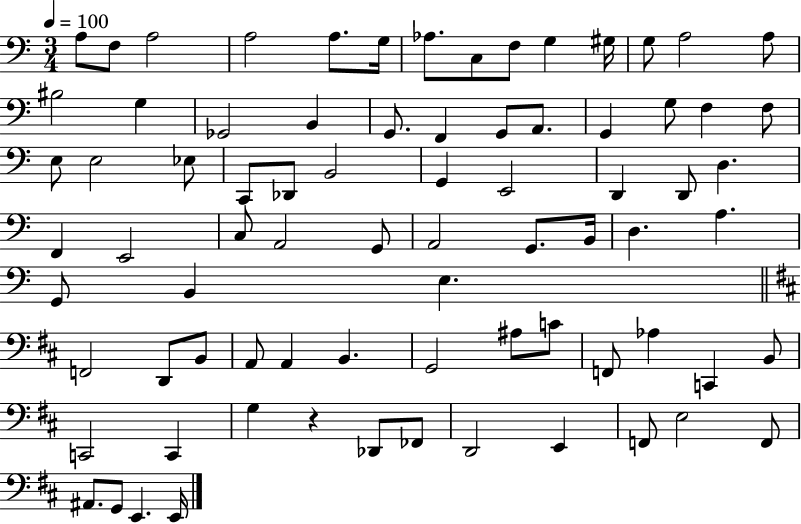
{
  \clef bass
  \numericTimeSignature
  \time 3/4
  \key c \major
  \tempo 4 = 100
  a8 f8 a2 | a2 a8. g16 | aes8. c8 f8 g4 gis16 | g8 a2 a8 | \break bis2 g4 | ges,2 b,4 | g,8. f,4 g,8 a,8. | g,4 g8 f4 f8 | \break e8 e2 ees8 | c,8 des,8 b,2 | g,4 e,2 | d,4 d,8 d4. | \break f,4 e,2 | c8 a,2 g,8 | a,2 g,8. b,16 | d4. a4. | \break g,8 b,4 e4. | \bar "||" \break \key d \major f,2 d,8 b,8 | a,8 a,4 b,4. | g,2 ais8 c'8 | f,8 aes4 c,4 b,8 | \break c,2 c,4 | g4 r4 des,8 fes,8 | d,2 e,4 | f,8 e2 f,8 | \break ais,8. g,8 e,4. e,16 | \bar "|."
}